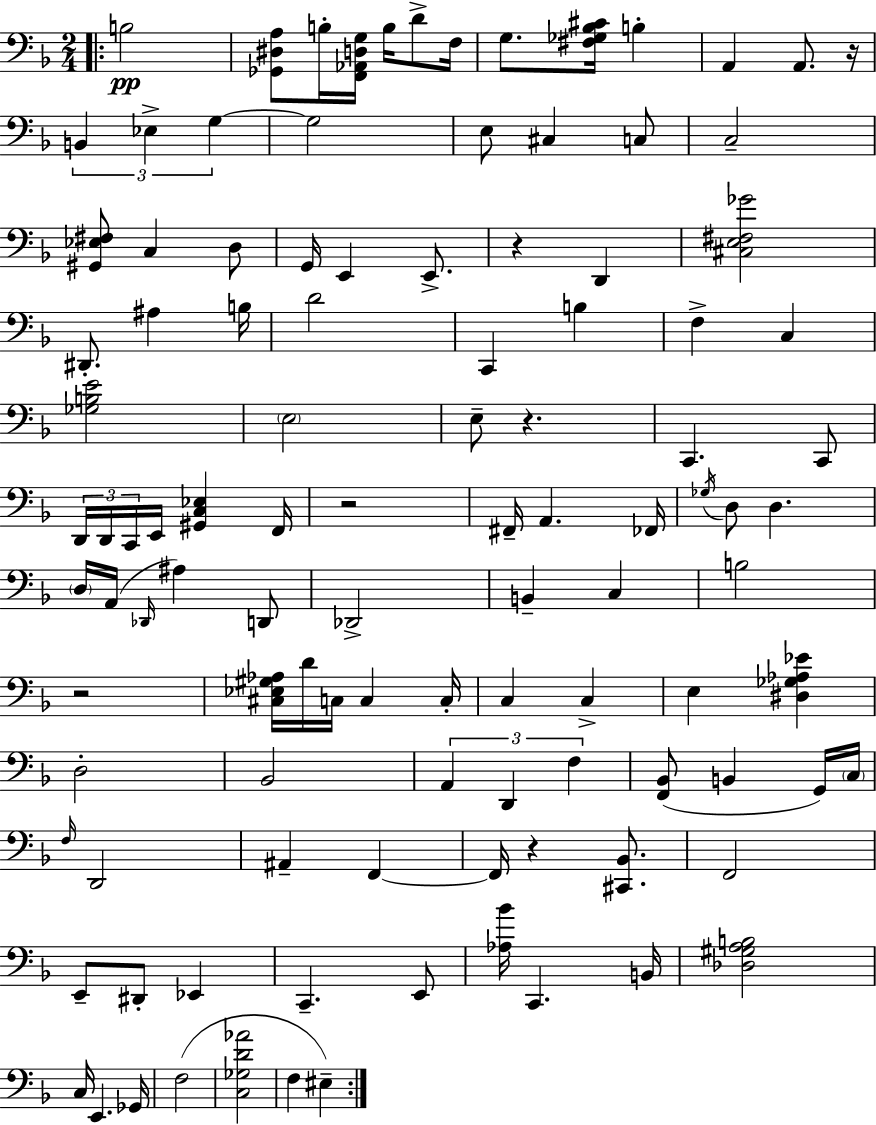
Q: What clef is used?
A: bass